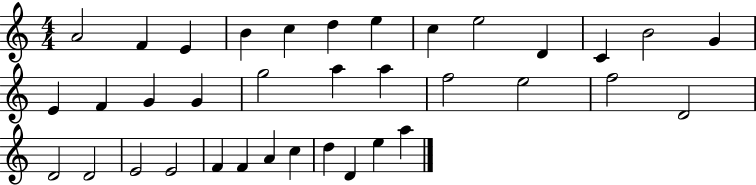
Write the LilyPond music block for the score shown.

{
  \clef treble
  \numericTimeSignature
  \time 4/4
  \key c \major
  a'2 f'4 e'4 | b'4 c''4 d''4 e''4 | c''4 e''2 d'4 | c'4 b'2 g'4 | \break e'4 f'4 g'4 g'4 | g''2 a''4 a''4 | f''2 e''2 | f''2 d'2 | \break d'2 d'2 | e'2 e'2 | f'4 f'4 a'4 c''4 | d''4 d'4 e''4 a''4 | \break \bar "|."
}